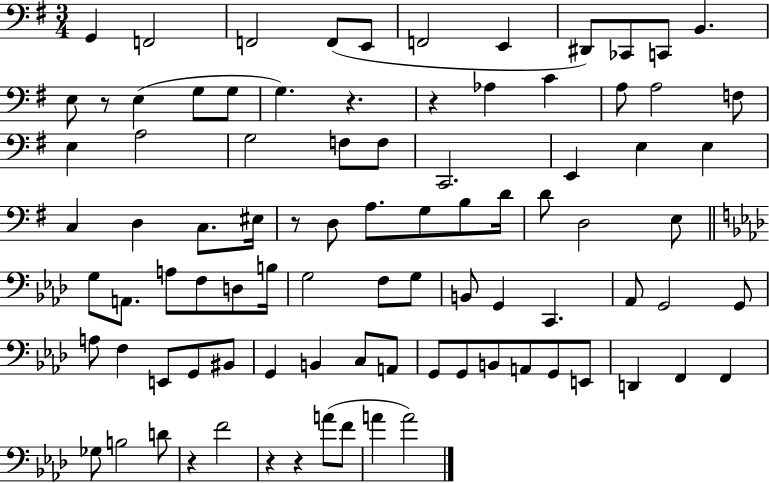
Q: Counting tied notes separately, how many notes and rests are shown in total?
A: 90